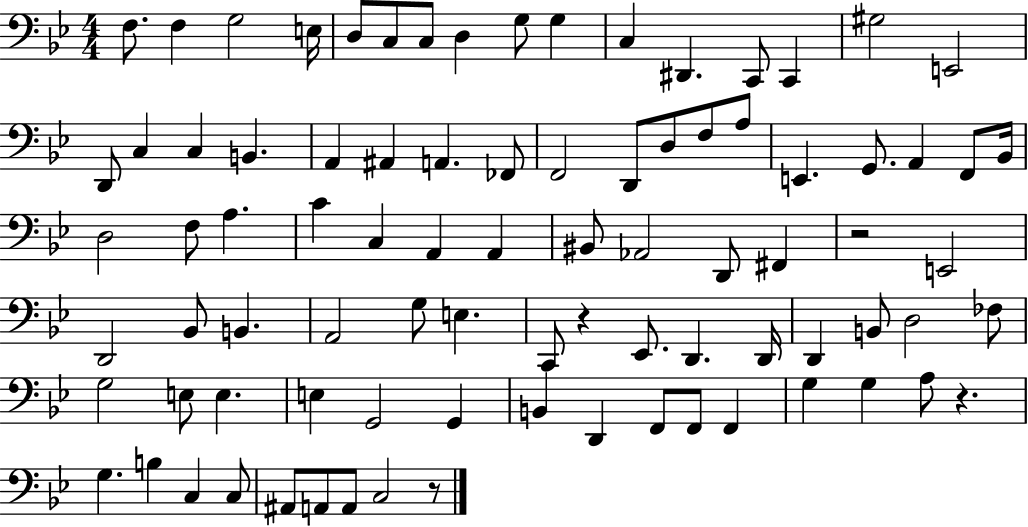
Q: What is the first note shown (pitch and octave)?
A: F3